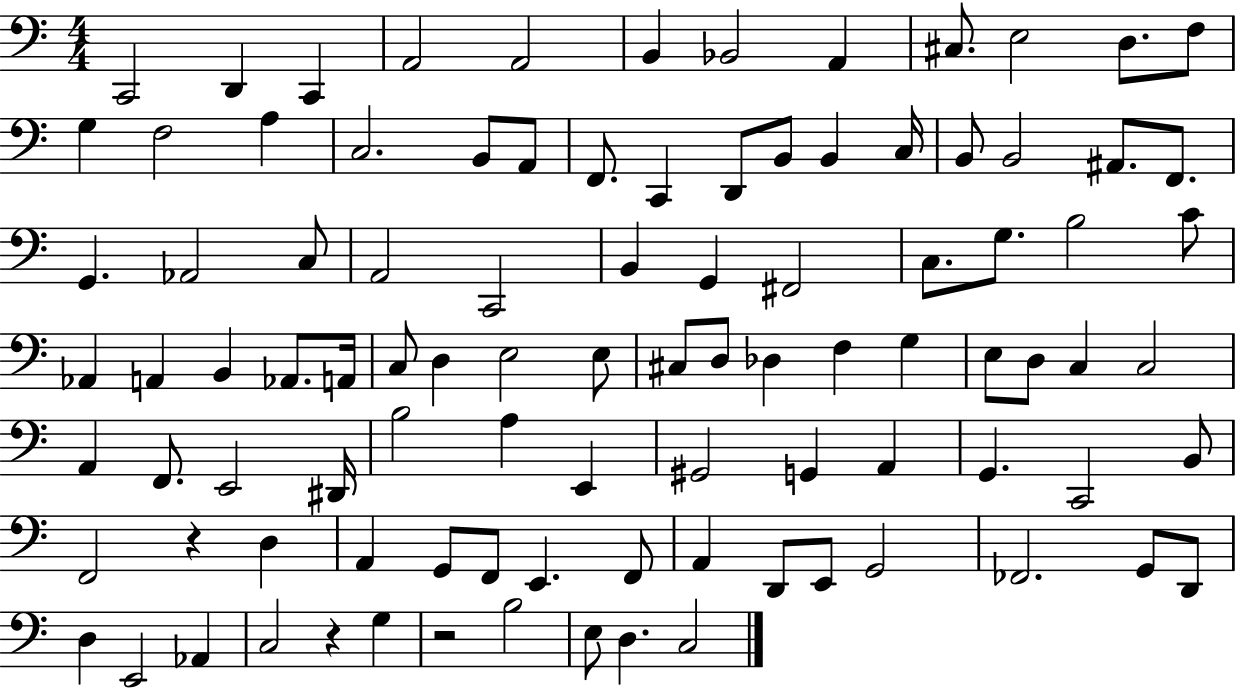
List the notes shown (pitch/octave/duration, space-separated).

C2/h D2/q C2/q A2/h A2/h B2/q Bb2/h A2/q C#3/e. E3/h D3/e. F3/e G3/q F3/h A3/q C3/h. B2/e A2/e F2/e. C2/q D2/e B2/e B2/q C3/s B2/e B2/h A#2/e. F2/e. G2/q. Ab2/h C3/e A2/h C2/h B2/q G2/q F#2/h C3/e. G3/e. B3/h C4/e Ab2/q A2/q B2/q Ab2/e. A2/s C3/e D3/q E3/h E3/e C#3/e D3/e Db3/q F3/q G3/q E3/e D3/e C3/q C3/h A2/q F2/e. E2/h D#2/s B3/h A3/q E2/q G#2/h G2/q A2/q G2/q. C2/h B2/e F2/h R/q D3/q A2/q G2/e F2/e E2/q. F2/e A2/q D2/e E2/e G2/h Fb2/h. G2/e D2/e D3/q E2/h Ab2/q C3/h R/q G3/q R/h B3/h E3/e D3/q. C3/h